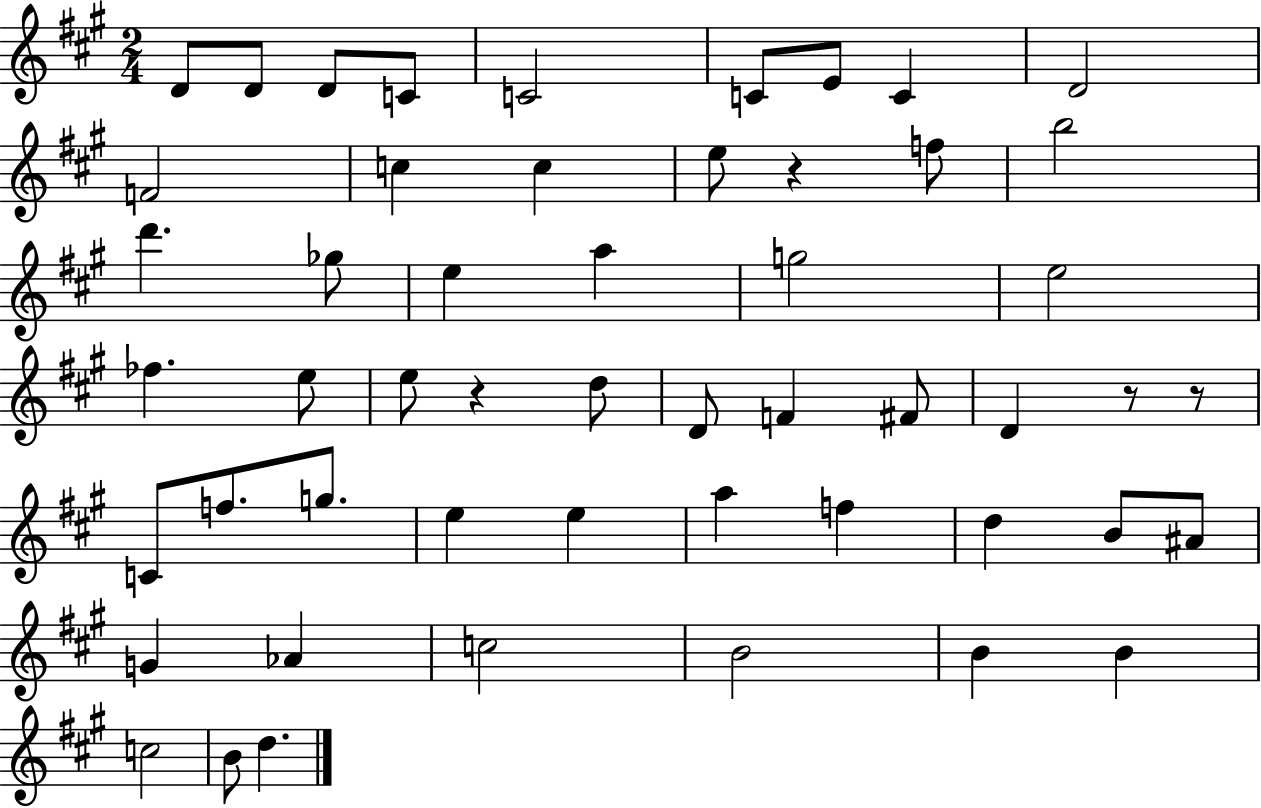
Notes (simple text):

D4/e D4/e D4/e C4/e C4/h C4/e E4/e C4/q D4/h F4/h C5/q C5/q E5/e R/q F5/e B5/h D6/q. Gb5/e E5/q A5/q G5/h E5/h Fb5/q. E5/e E5/e R/q D5/e D4/e F4/q F#4/e D4/q R/e R/e C4/e F5/e. G5/e. E5/q E5/q A5/q F5/q D5/q B4/e A#4/e G4/q Ab4/q C5/h B4/h B4/q B4/q C5/h B4/e D5/q.